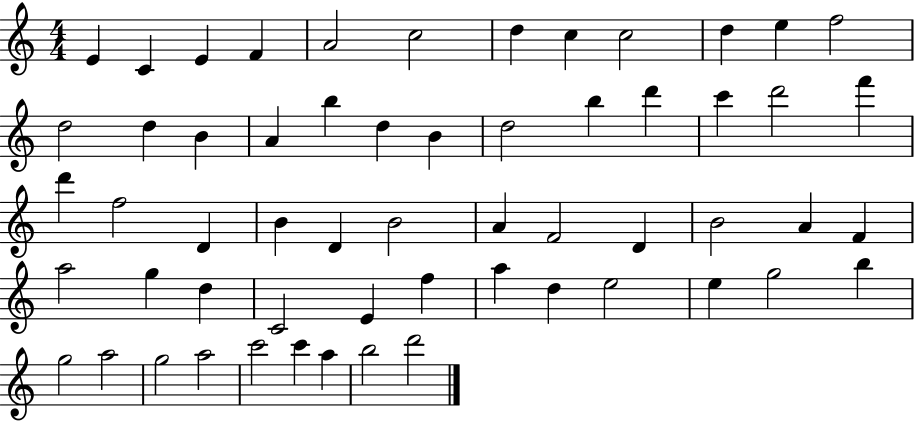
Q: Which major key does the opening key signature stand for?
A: C major